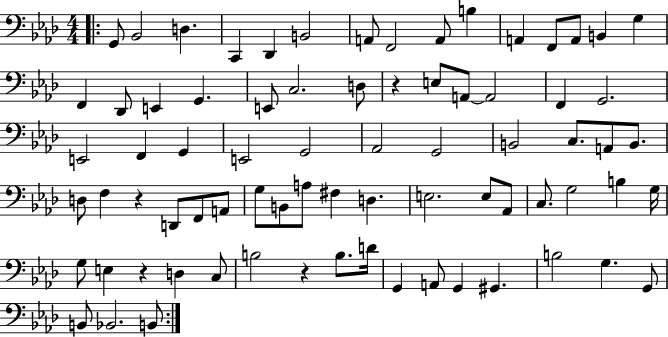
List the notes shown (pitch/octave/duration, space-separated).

G2/e Bb2/h D3/q. C2/q Db2/q B2/h A2/e F2/h A2/e B3/q A2/q F2/e A2/e B2/q G3/q F2/q Db2/e E2/q G2/q. E2/e C3/h. D3/e R/q E3/e A2/e A2/h F2/q G2/h. E2/h F2/q G2/q E2/h G2/h Ab2/h G2/h B2/h C3/e. A2/e B2/e. D3/e F3/q R/q D2/e F2/e A2/e G3/e B2/e A3/e F#3/q D3/q. E3/h. E3/e Ab2/e C3/e. G3/h B3/q G3/s G3/e E3/q R/q D3/q C3/e B3/h R/q B3/e. D4/s G2/q A2/e G2/q G#2/q. B3/h G3/q. G2/e B2/e Bb2/h. B2/e